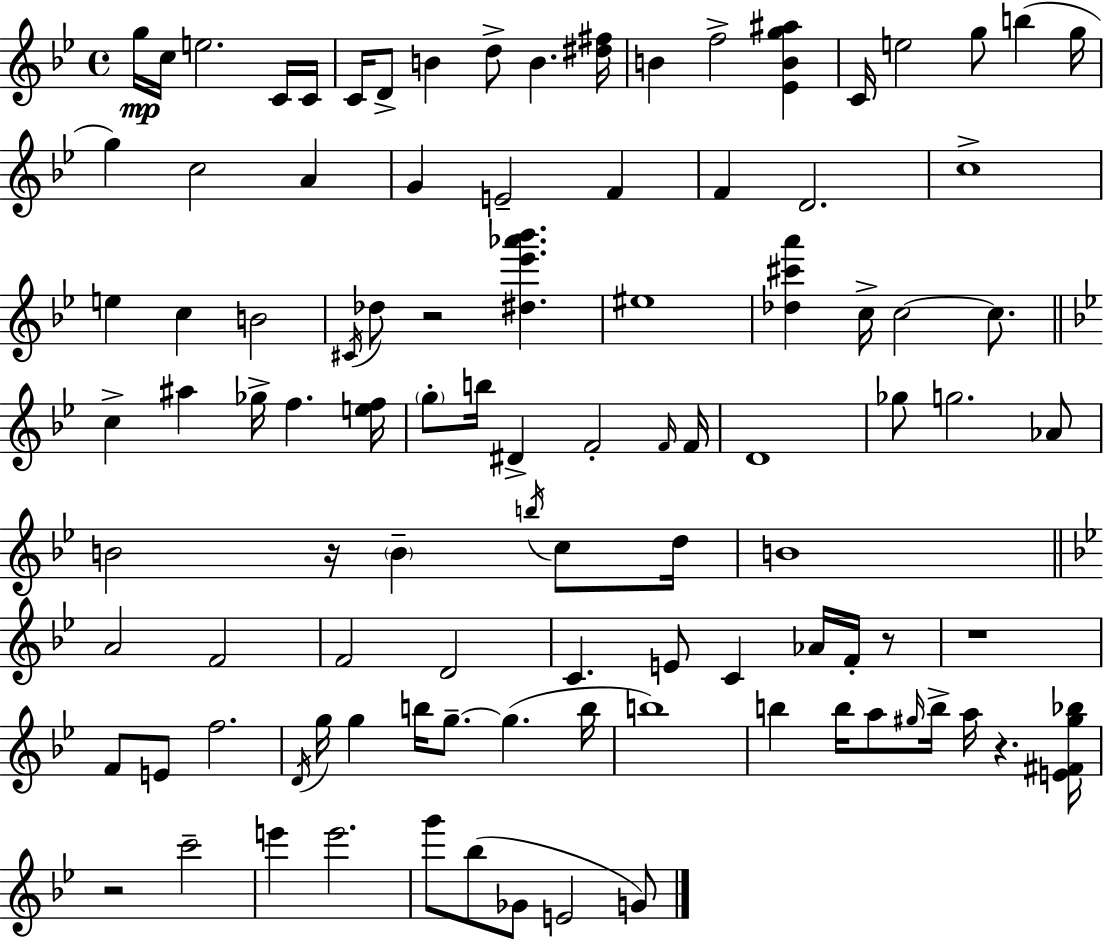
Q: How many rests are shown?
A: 6